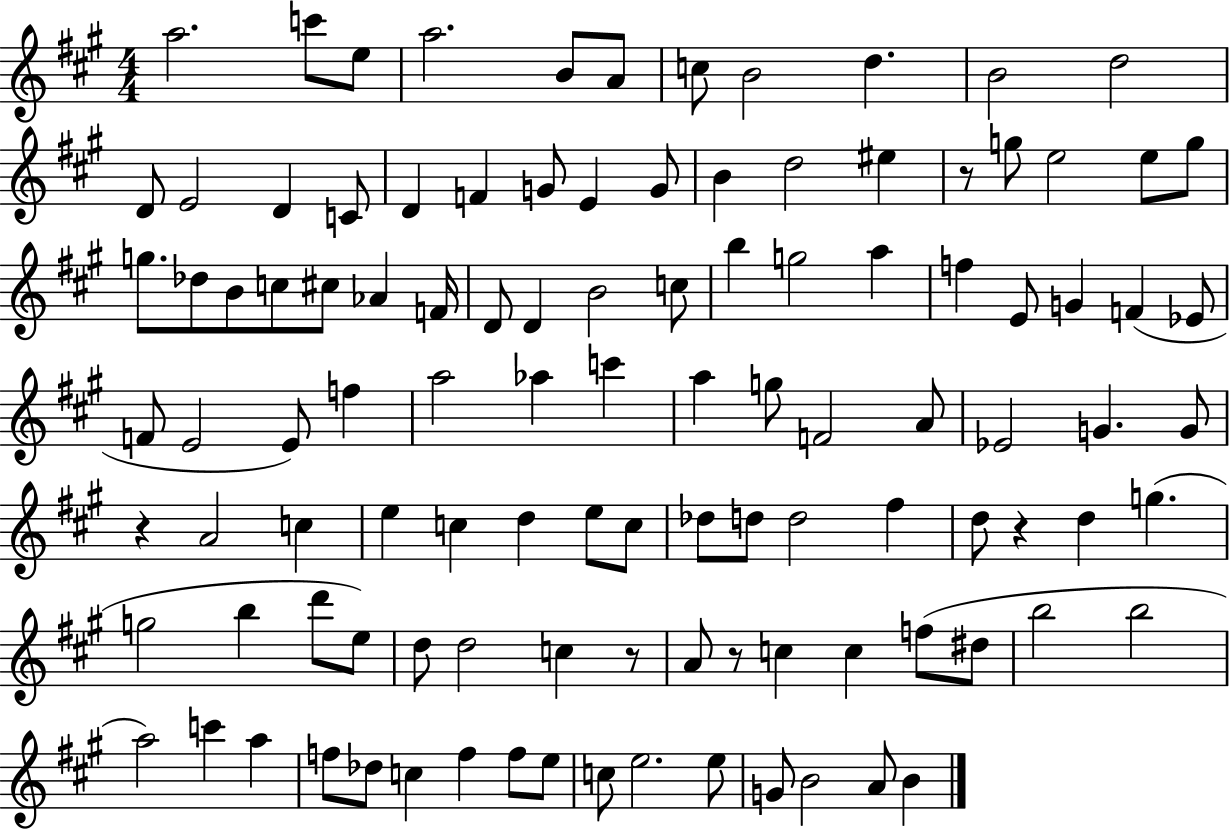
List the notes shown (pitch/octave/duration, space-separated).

A5/h. C6/e E5/e A5/h. B4/e A4/e C5/e B4/h D5/q. B4/h D5/h D4/e E4/h D4/q C4/e D4/q F4/q G4/e E4/q G4/e B4/q D5/h E#5/q R/e G5/e E5/h E5/e G5/e G5/e. Db5/e B4/e C5/e C#5/e Ab4/q F4/s D4/e D4/q B4/h C5/e B5/q G5/h A5/q F5/q E4/e G4/q F4/q Eb4/e F4/e E4/h E4/e F5/q A5/h Ab5/q C6/q A5/q G5/e F4/h A4/e Eb4/h G4/q. G4/e R/q A4/h C5/q E5/q C5/q D5/q E5/e C5/e Db5/e D5/e D5/h F#5/q D5/e R/q D5/q G5/q. G5/h B5/q D6/e E5/e D5/e D5/h C5/q R/e A4/e R/e C5/q C5/q F5/e D#5/e B5/h B5/h A5/h C6/q A5/q F5/e Db5/e C5/q F5/q F5/e E5/e C5/e E5/h. E5/e G4/e B4/h A4/e B4/q